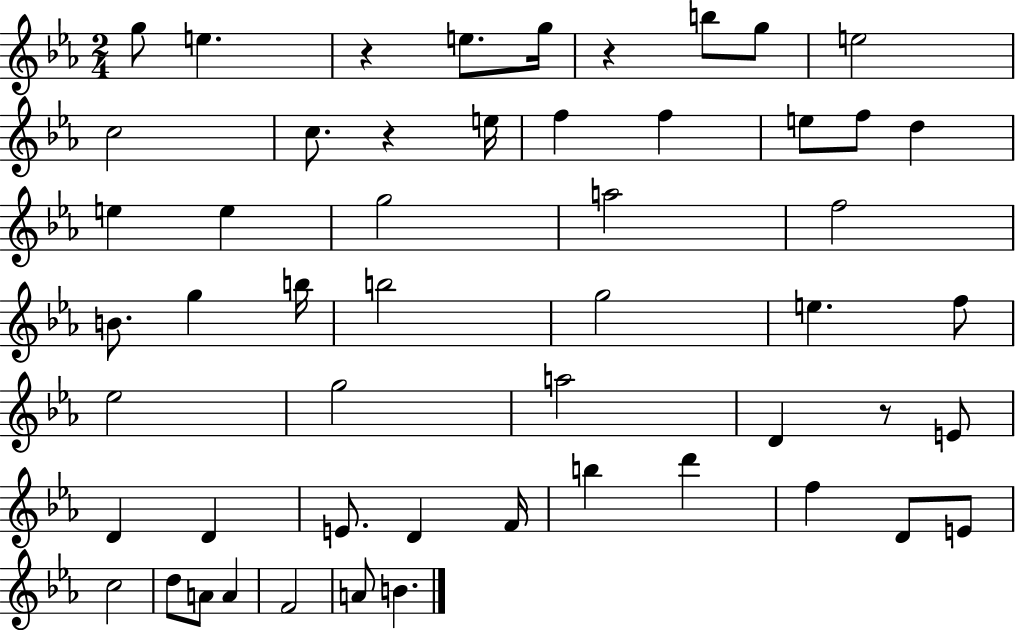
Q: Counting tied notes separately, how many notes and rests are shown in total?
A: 53